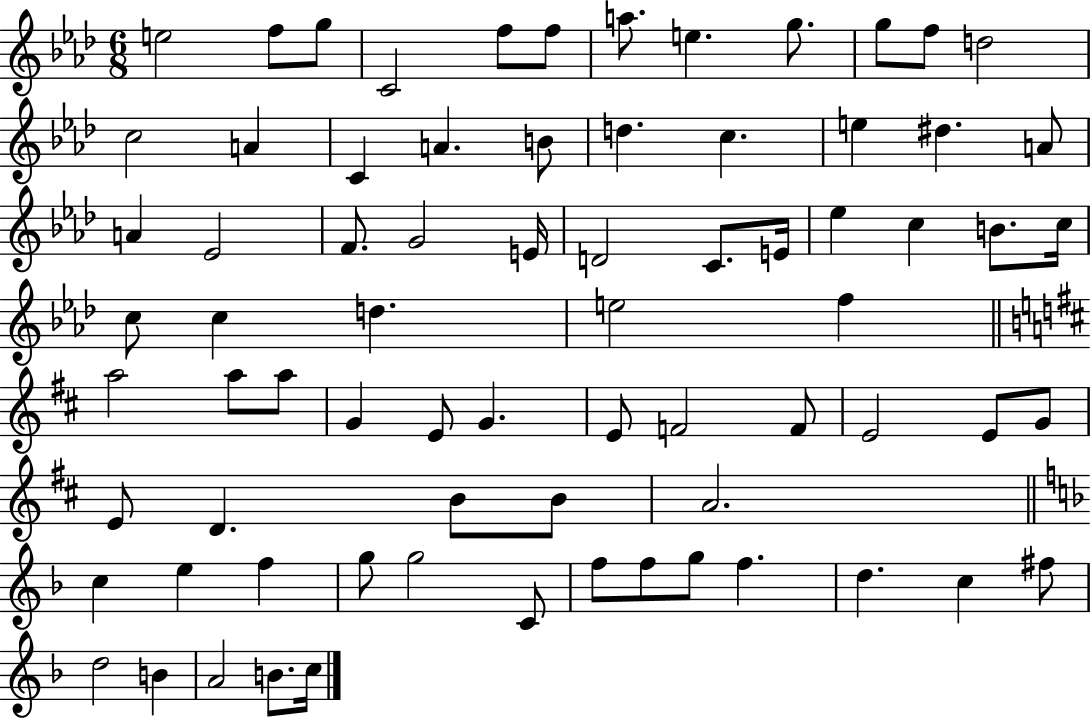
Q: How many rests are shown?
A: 0